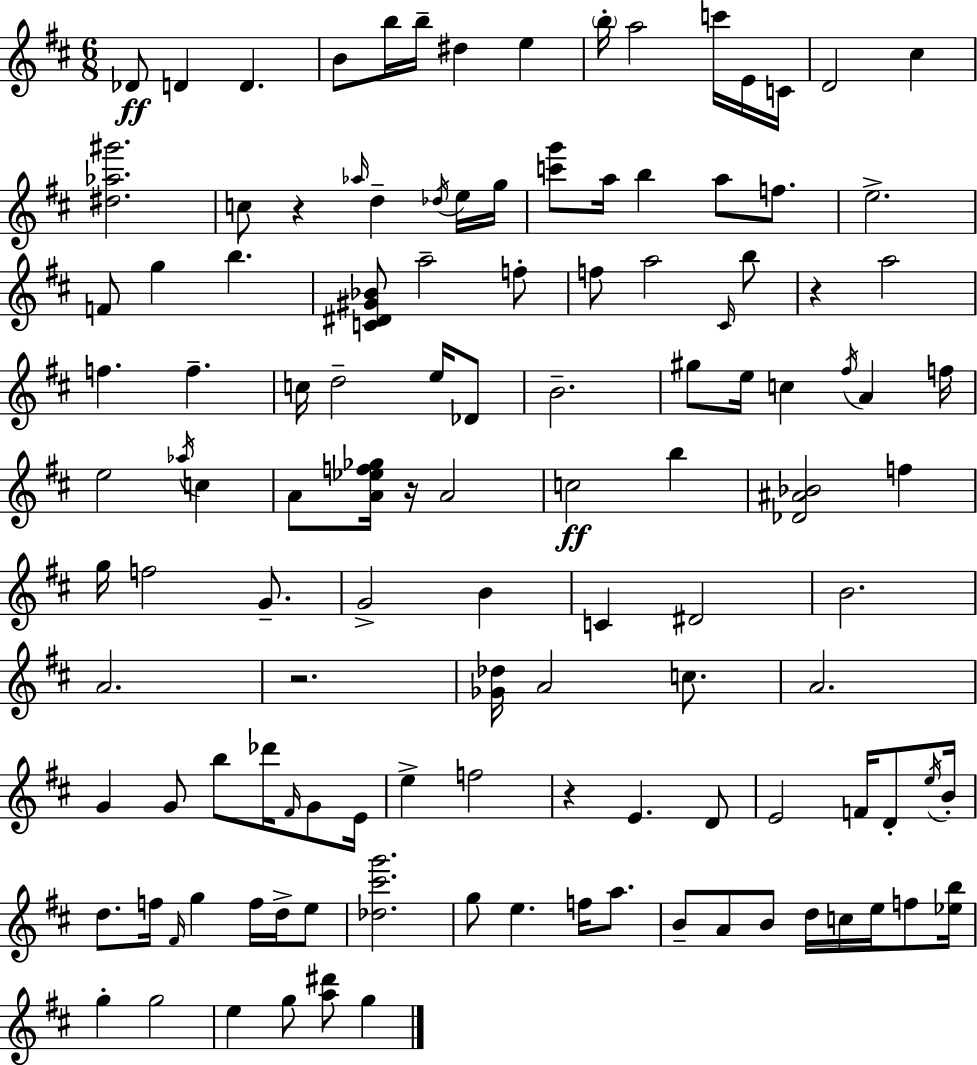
X:1
T:
M:6/8
L:1/8
K:D
!ff!_D =D2 =D3 | B b/2 !tenuto!b/2 ^d2 e2 | .b/2 a4 =c'/2 E/2 =C/2 | D4 c2 |
[^d_a^g']6 | =c z2 {_a/2} !tenuto!d2 {/_d/2} e/2 g/2 | [=c'g'] a/2 b2 a =f3/2 | !accent!e6 |
=F g2 b3 | [=C^D^G_B] !tenuto!a4 .=f | =f a4 {C/2} b | z2 a4 |
=f3 !tenuto!=f3 | =c/2 !tenuto!d4 e/2 _D | !tenuto!B6 | ^g e/2 =c2 {/f/2} A2 =f/2 |
e4 {/_a/2} =c2 | A [A_e=f_g]/2 z/2 A4 | !ff!=c4 b2 | [_D^A_B]4 =f2 |
g/2 =f4 !tenuto!G3/2 | !accent!G4 B2 | =C2 ^D4 | B6 |
A6 | z6 | [_G_d]/2 A4 =c3/2 | A6 |
G2 G b _d'/2 {F/2} G E/2 | !accent!e2 =f4 | z2 E3 D | E4 =F/2 .D {/e/2} .B/2 |
d3/2 =f/2 {^F/2} g2 =f/2 !accent!d/2 e | [_dc'g']6 | g e3 =f/2 a3/2 | !tenuto!B A B d/2 =c/2 e/2 =f [_eb]/2 |
.g2 g4 | e2 g [a^d'] g2 |]